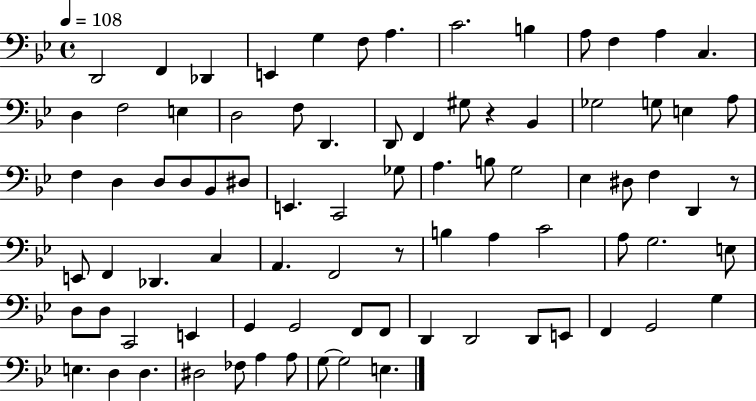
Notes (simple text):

D2/h F2/q Db2/q E2/q G3/q F3/e A3/q. C4/h. B3/q A3/e F3/q A3/q C3/q. D3/q F3/h E3/q D3/h F3/e D2/q. D2/e F2/q G#3/e R/q Bb2/q Gb3/h G3/e E3/q A3/e F3/q D3/q D3/e D3/e Bb2/e D#3/e E2/q. C2/h Gb3/e A3/q. B3/e G3/h Eb3/q D#3/e F3/q D2/q R/e E2/e F2/q Db2/q. C3/q A2/q. F2/h R/e B3/q A3/q C4/h A3/e G3/h. E3/e D3/e D3/e C2/h E2/q G2/q G2/h F2/e F2/e D2/q D2/h D2/e E2/e F2/q G2/h G3/q E3/q. D3/q D3/q. D#3/h Fb3/e A3/q A3/e G3/e G3/h E3/q.